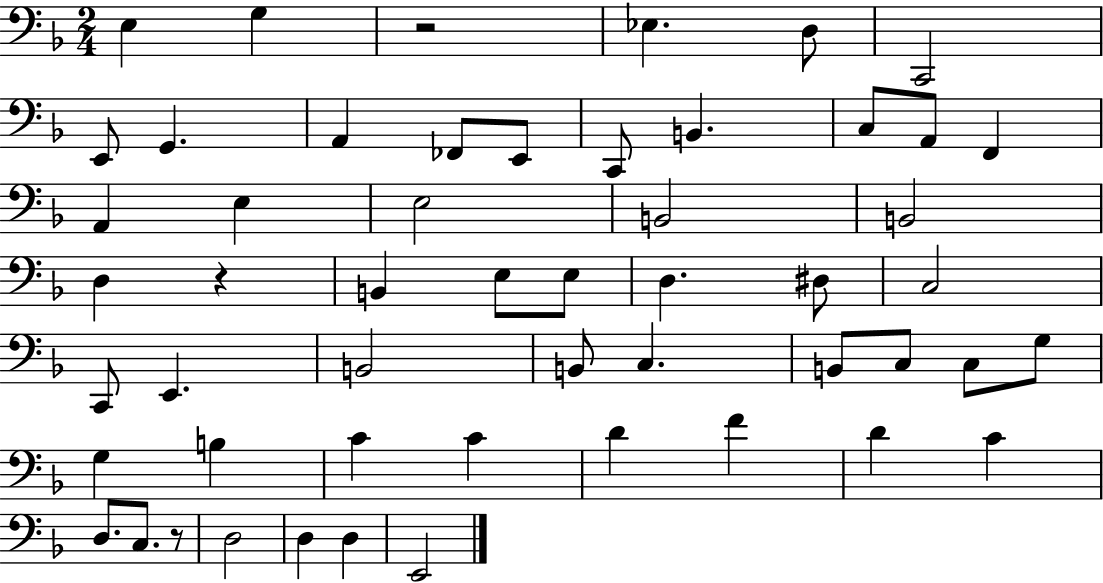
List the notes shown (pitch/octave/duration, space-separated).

E3/q G3/q R/h Eb3/q. D3/e C2/h E2/e G2/q. A2/q Fb2/e E2/e C2/e B2/q. C3/e A2/e F2/q A2/q E3/q E3/h B2/h B2/h D3/q R/q B2/q E3/e E3/e D3/q. D#3/e C3/h C2/e E2/q. B2/h B2/e C3/q. B2/e C3/e C3/e G3/e G3/q B3/q C4/q C4/q D4/q F4/q D4/q C4/q D3/e. C3/e. R/e D3/h D3/q D3/q E2/h